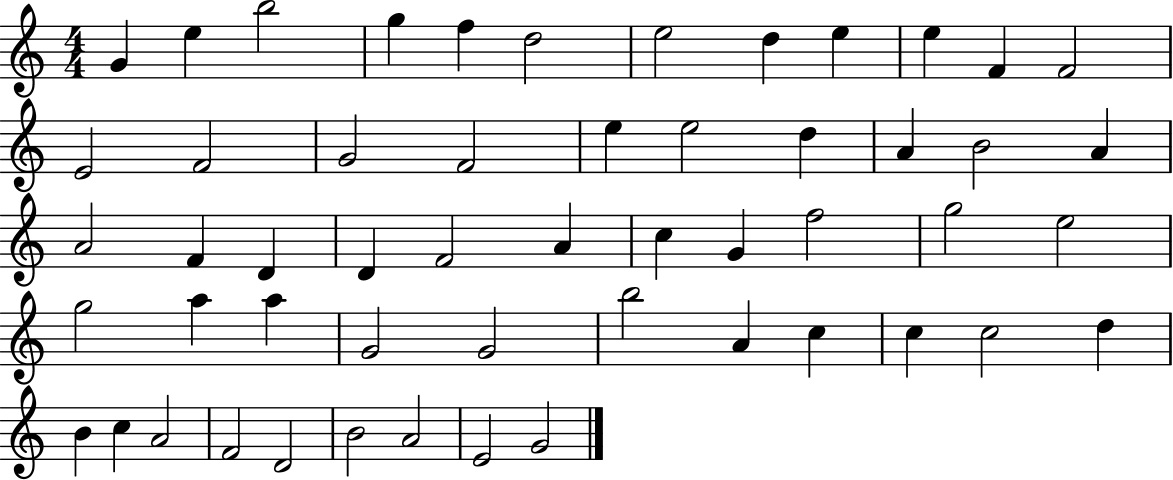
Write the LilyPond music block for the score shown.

{
  \clef treble
  \numericTimeSignature
  \time 4/4
  \key c \major
  g'4 e''4 b''2 | g''4 f''4 d''2 | e''2 d''4 e''4 | e''4 f'4 f'2 | \break e'2 f'2 | g'2 f'2 | e''4 e''2 d''4 | a'4 b'2 a'4 | \break a'2 f'4 d'4 | d'4 f'2 a'4 | c''4 g'4 f''2 | g''2 e''2 | \break g''2 a''4 a''4 | g'2 g'2 | b''2 a'4 c''4 | c''4 c''2 d''4 | \break b'4 c''4 a'2 | f'2 d'2 | b'2 a'2 | e'2 g'2 | \break \bar "|."
}